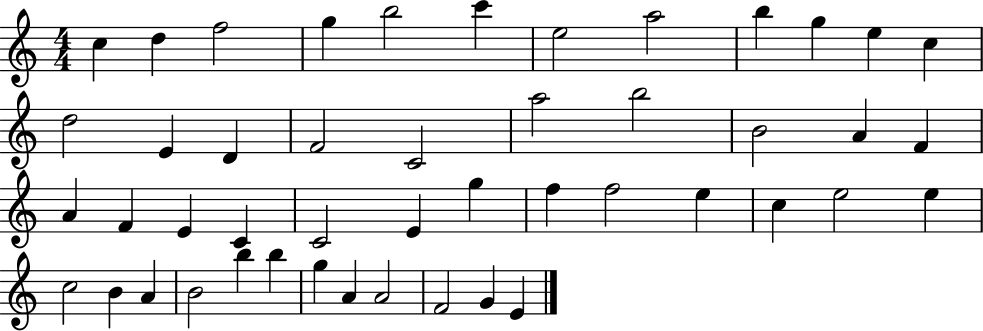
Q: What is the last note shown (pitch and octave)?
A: E4